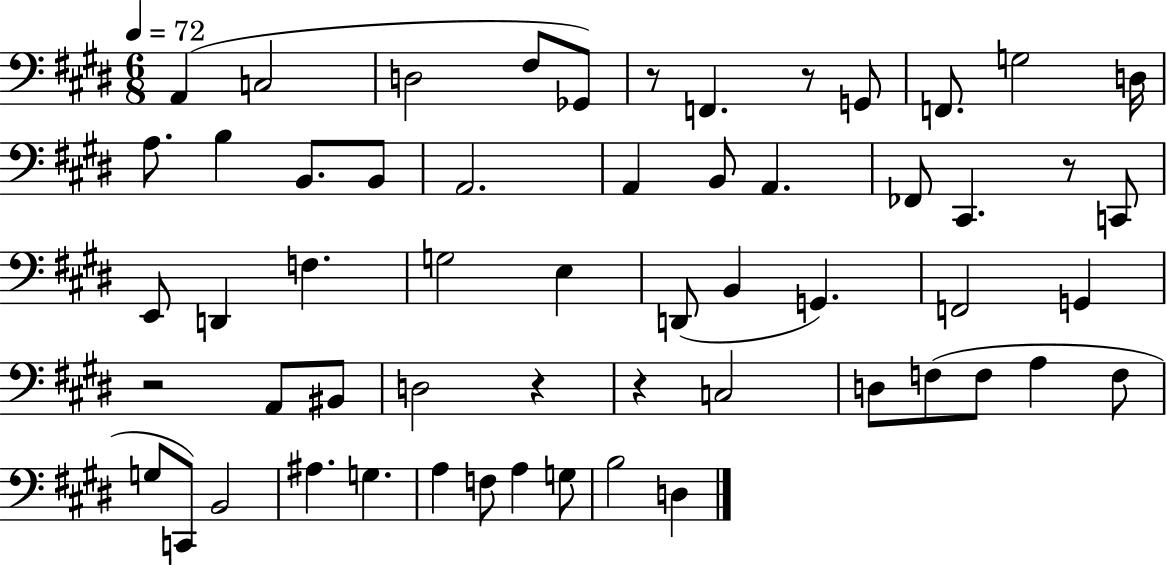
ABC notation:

X:1
T:
M:6/8
L:1/8
Q:1/4=72
K:E clef=bass
(A,,2 =C,4 | =D,4 F, _G,,) | z =F,,3 z =G,, | =F,,3/2 =G,4 =D,/2 |
A,3/2 B,2 B,,3/2 B,, | A,,6 | A,,2 B,, A,,3 | _F,, C,,3 z =C,, |
E,, =D,,2 =F,3 | =G,4 E,2 | (=D,, B,,2 =G,,3) | =F,,4 =G,,2 |
z4 A,, ^B,, | =D,4 z2 | z2 =C,4 | =D, (=F, =F, A,2 =F, |
=G, =C,,) B,,4 | ^A,3 =G,3 | A,2 =F, A,2 =G, | B,4 =D,2 |]